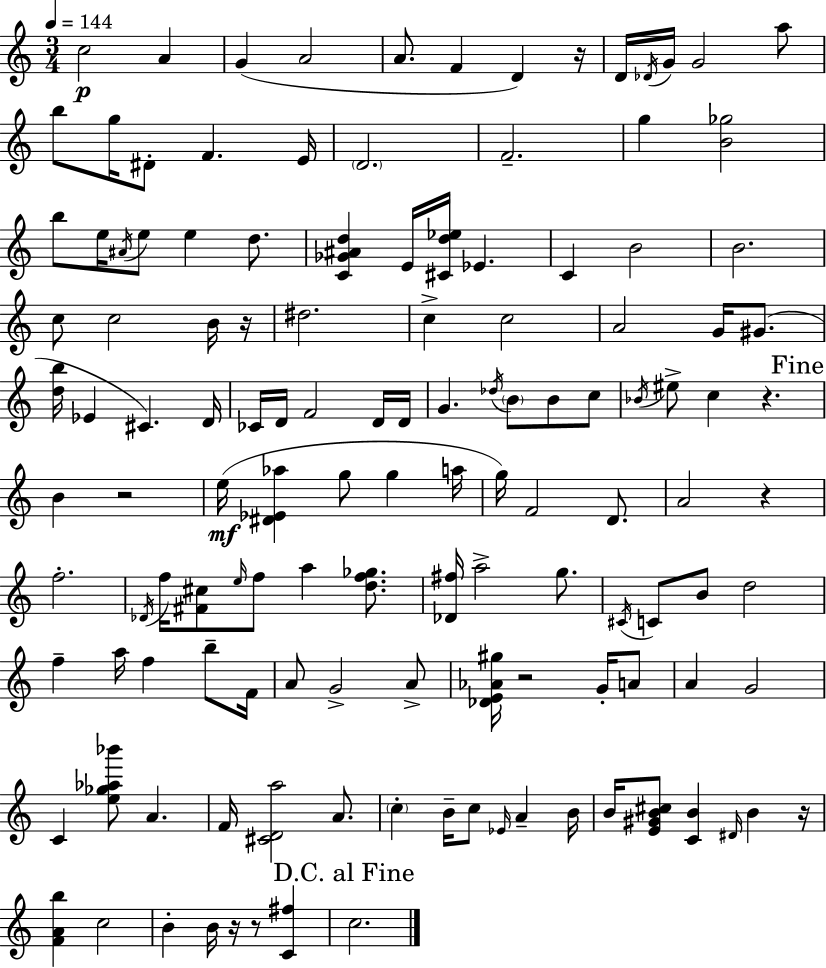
{
  \clef treble
  \numericTimeSignature
  \time 3/4
  \key c \major
  \tempo 4 = 144
  c''2\p a'4 | g'4( a'2 | a'8. f'4 d'4) r16 | d'16 \acciaccatura { des'16 } g'16 g'2 a''8 | \break b''8 g''16 dis'8-. f'4. e'16 | \parenthesize d'2. | f'2.-- | g''4 <b' ges''>2 | \break b''8 e''16 \acciaccatura { ais'16 } e''8 e''4 d''8. | <c' ges' ais' d''>4 e'16 <cis' d'' ees''>16 ees'4. | c'4 b'2 | b'2. | \break c''8 c''2 b'16 r16 | dis''2. | c''4-> c''2 | a'2 g'16 gis'8.( | \break <d'' b''>16 ees'4 cis'4.) d'16 | ces'16 d'16 f'2 d'16 d'16 | g'4. \acciaccatura { des''16 } \parenthesize b'8 b'8 c''8 | \acciaccatura { bes'16 } eis''8-> c''4 r4. | \break \once \override Score.RehearsalMark.break-visibility = #begin-of-line-invisible \once \override Score.RehearsalMark.self-alignment-X = #RIGHT \mark "Fine" b'4 r2 | e''16(\mf <dis' ees' aes''>4 g''8 g''4 a''16 | g''16) f'2 d'8. | a'2 r4 | \break f''2.-. | \acciaccatura { des'16 } f''16 <fis' cis''>8 \grace { e''16 } f''8 a''4 <d'' f'' ges''>8. | <des' fis''>16 a''2-> g''8. | \acciaccatura { cis'16 } c'8 b'8 d''2 | \break f''4-- a''16 f''4 b''8-- f'16 | a'8 g'2-> a'8-> | <des' e' aes' gis''>16 r2 g'16-. a'8 | a'4 g'2 | \break c'4 <e'' ges'' aes'' bes'''>8 a'4. | f'16 <cis' d' a''>2 a'8. | \parenthesize c''4-. b'16-- c''8 \grace { ees'16 } a'4-- b'16 | b'16 <e' gis' b' cis''>8 <c' b'>4 \grace { dis'16 } b'4 r16 | \break <f' a' b''>4 c''2 | b'4-. b'16 r16 r8 <c' fis''>4 | c''2. | \once \override Score.RehearsalMark.break-visibility = #begin-of-line-invisible \once \override Score.RehearsalMark.self-alignment-X = #RIGHT \mark "D.C. al Fine" \bar "|."
}